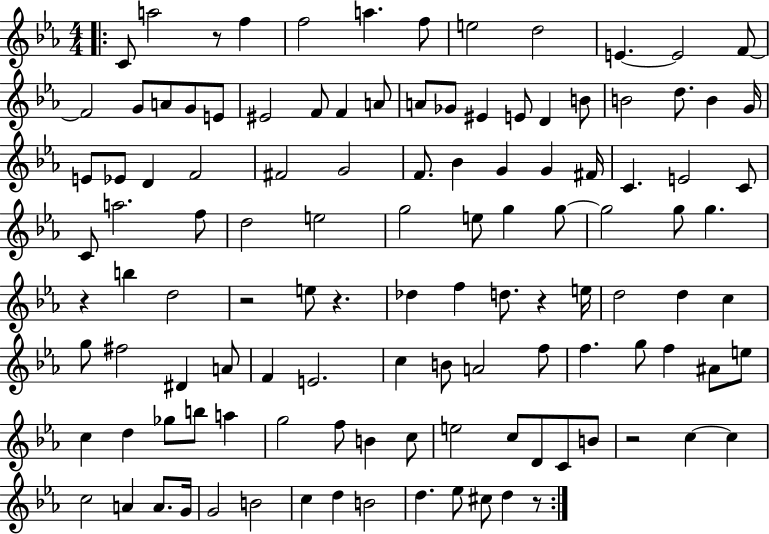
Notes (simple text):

C4/e A5/h R/e F5/q F5/h A5/q. F5/e E5/h D5/h E4/q. E4/h F4/e F4/h G4/e A4/e G4/e E4/e E#4/h F4/e F4/q A4/e A4/e Gb4/e E#4/q E4/e D4/q B4/e B4/h D5/e. B4/q G4/s E4/e Eb4/e D4/q F4/h F#4/h G4/h F4/e. Bb4/q G4/q G4/q F#4/s C4/q. E4/h C4/e C4/e A5/h. F5/e D5/h E5/h G5/h E5/e G5/q G5/e G5/h G5/e G5/q. R/q B5/q D5/h R/h E5/e R/q. Db5/q F5/q D5/e. R/q E5/s D5/h D5/q C5/q G5/e F#5/h D#4/q A4/e F4/q E4/h. C5/q B4/e A4/h F5/e F5/q. G5/e F5/q A#4/e E5/e C5/q D5/q Gb5/e B5/e A5/q G5/h F5/e B4/q C5/e E5/h C5/e D4/e C4/e B4/e R/h C5/q C5/q C5/h A4/q A4/e. G4/s G4/h B4/h C5/q D5/q B4/h D5/q. Eb5/e C#5/e D5/q R/e